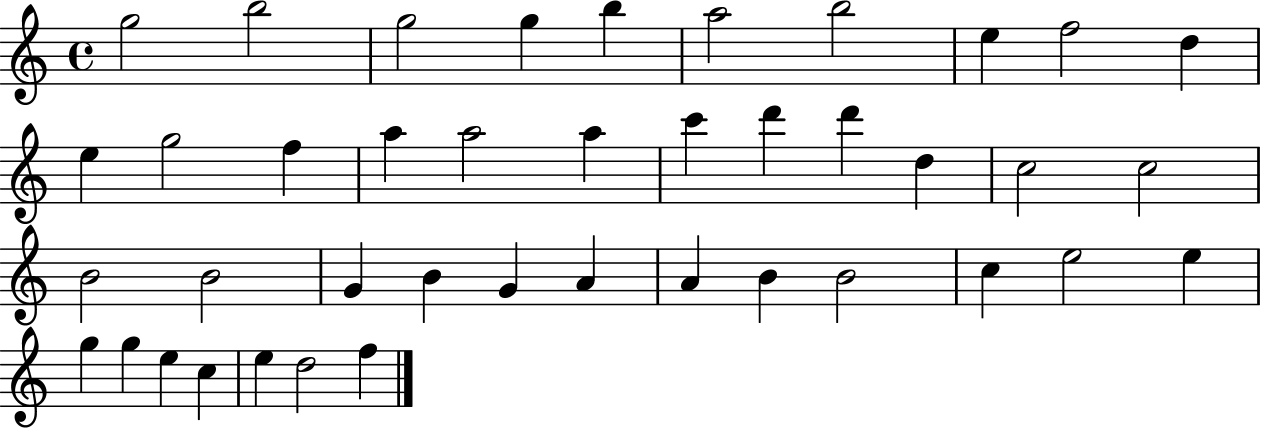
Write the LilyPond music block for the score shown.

{
  \clef treble
  \time 4/4
  \defaultTimeSignature
  \key c \major
  g''2 b''2 | g''2 g''4 b''4 | a''2 b''2 | e''4 f''2 d''4 | \break e''4 g''2 f''4 | a''4 a''2 a''4 | c'''4 d'''4 d'''4 d''4 | c''2 c''2 | \break b'2 b'2 | g'4 b'4 g'4 a'4 | a'4 b'4 b'2 | c''4 e''2 e''4 | \break g''4 g''4 e''4 c''4 | e''4 d''2 f''4 | \bar "|."
}